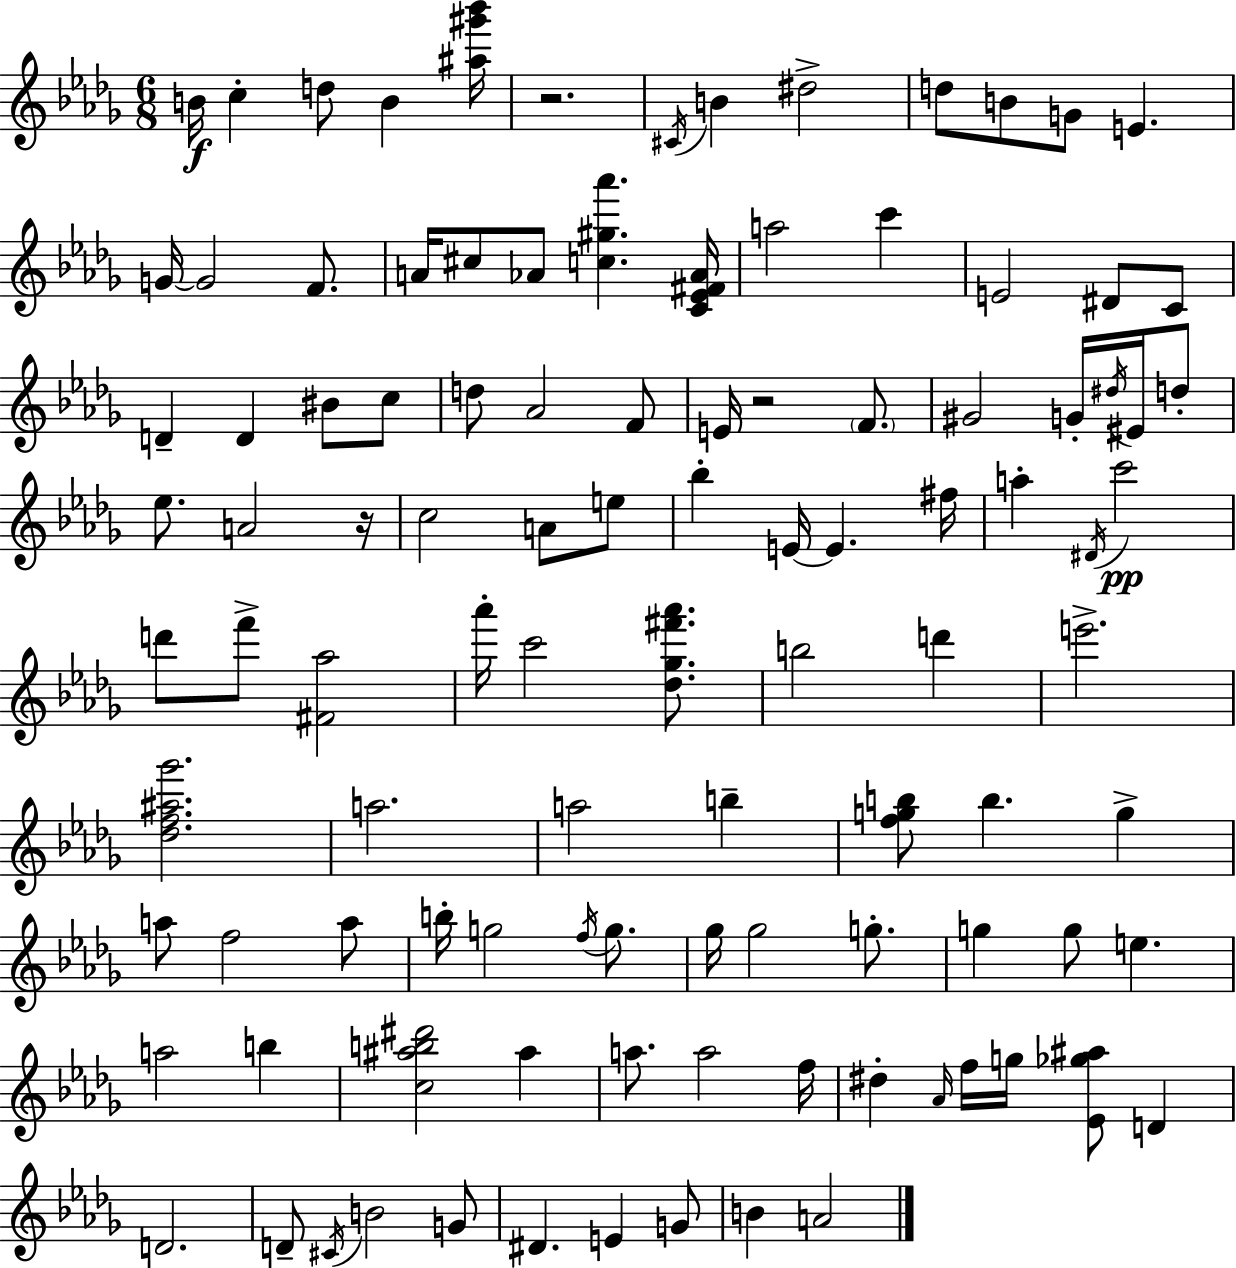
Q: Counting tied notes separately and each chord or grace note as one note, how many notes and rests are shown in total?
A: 106